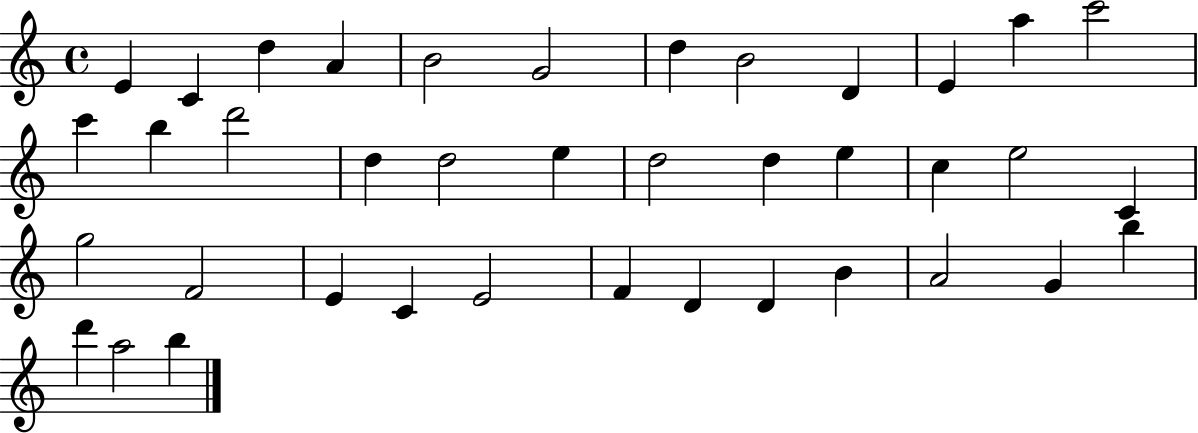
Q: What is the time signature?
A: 4/4